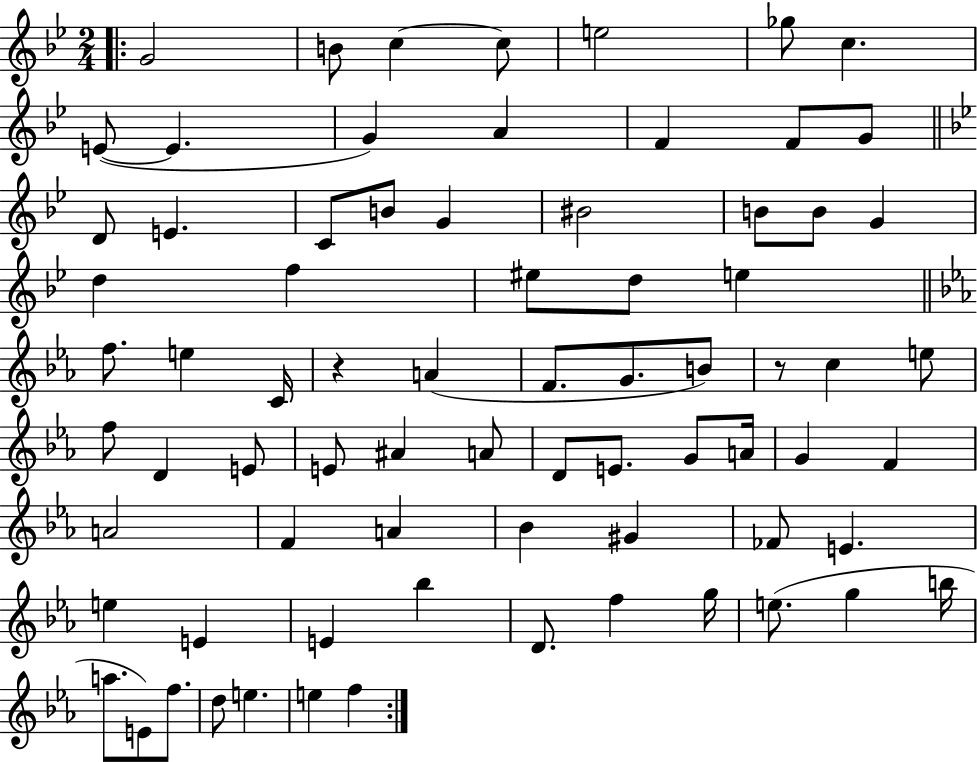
{
  \clef treble
  \numericTimeSignature
  \time 2/4
  \key bes \major
  \repeat volta 2 { \bar ".|:" g'2 | b'8 c''4~ c''8 | e''2 | ges''8 c''4. | \break e'8~( e'4. | g'4) a'4 | f'4 f'8 g'8 | \bar "||" \break \key g \minor d'8 e'4. | c'8 b'8 g'4 | bis'2 | b'8 b'8 g'4 | \break d''4 f''4 | eis''8 d''8 e''4 | \bar "||" \break \key c \minor f''8. e''4 c'16 | r4 a'4( | f'8. g'8. b'8) | r8 c''4 e''8 | \break f''8 d'4 e'8 | e'8 ais'4 a'8 | d'8 e'8. g'8 a'16 | g'4 f'4 | \break a'2 | f'4 a'4 | bes'4 gis'4 | fes'8 e'4. | \break e''4 e'4 | e'4 bes''4 | d'8. f''4 g''16 | e''8.( g''4 b''16 | \break a''8. e'8) f''8. | d''8 e''4. | e''4 f''4 | }
}